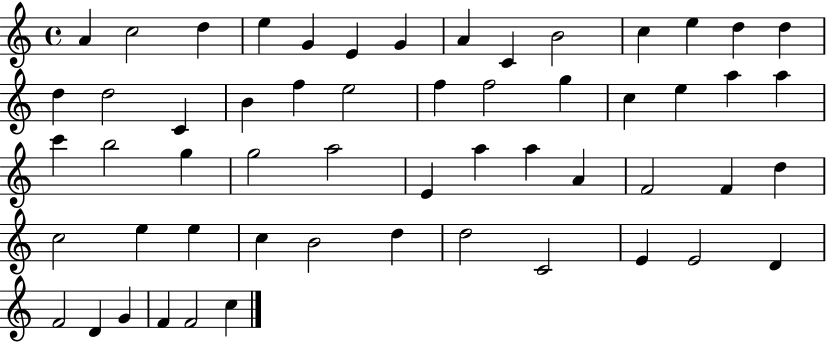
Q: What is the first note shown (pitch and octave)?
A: A4